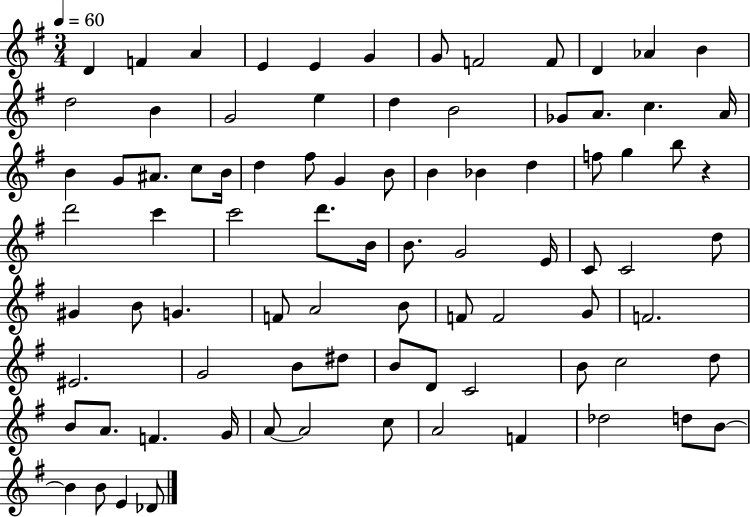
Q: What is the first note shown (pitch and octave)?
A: D4